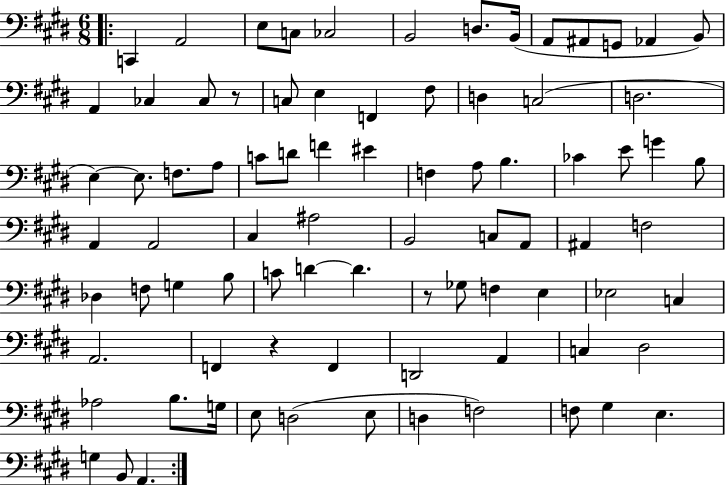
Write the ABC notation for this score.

X:1
T:
M:6/8
L:1/8
K:E clef=bass
|: =C,,2 A,,4 | E, =C, _C,4 | B,,4 =D,3/2 (B,,/2 | A,, ^A,, =G,, _A,,2 B,,) |
A,,2 _C,2 _C, z | =C, E,2 =F,,2 ^F, | =D,2 (=C,4 | =D,6 |
E,2-) E,3/2 =F,3/2 A, | =C =D =F2 ^E2 | =F,2 A, B,3 | _C2 E =G2 B, |
A,,2 A,,4 | C,2 ^A,4 | B,,4 =C, A,, | ^A,,2 =F,4 |
_D,2 =F, =G,2 B, | =C =D2- =D3 | z _G, =F,2 E,2 | _E,4 =C,2 |
A,,6 | =F,,2 z2 =F,,2 | =D,,4 A,,2 | =C,2 D,4 |
_A,4 B,3/2 =G,/2 | E, (=D,4 E, | =D,2 =F,4) | =F, G,2 E,3 |
=G,2 B,, A,,3 :|